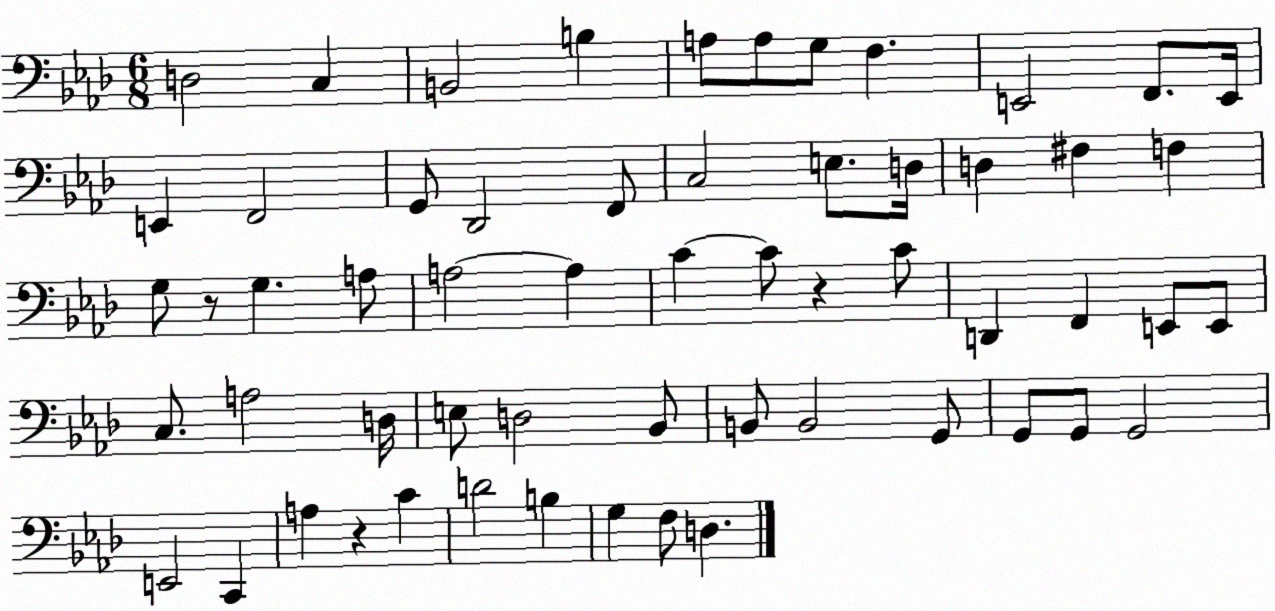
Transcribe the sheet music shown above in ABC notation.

X:1
T:
M:6/8
L:1/8
K:Ab clef=bass
=D,4 C,2 | =B,,4 =B,2 | =A, =A, G, F,3 | =E,,4 F,,3/2 =E,,/2 |
=E,,2 F,,4 | G,, D,,4 F,, | C,4 =E,3/2 =D,/2 | =D,2 ^F,2 =F,2 |
G, z G,3 =A, | =A,4- =A,2 | C2- C z2 C | =D,,2 F,,2 =E,, =E,, |
C,3/2 =A,4 =D,/2 | =E, =D,4 B,, | =B,, =B,,4 G,, | G,, G,, G,,4 |
=E,,4 C,,2 | =A,2 z2 C2 | =D4 =B,2 | G,2 F, =D,3 |]